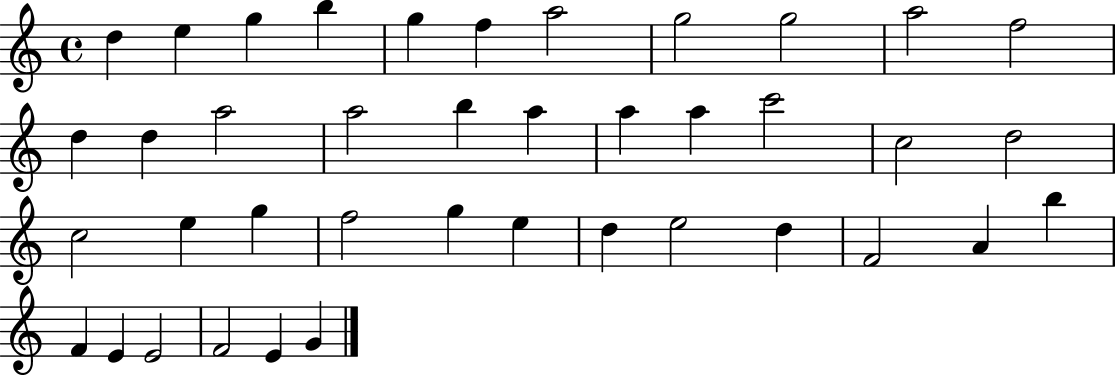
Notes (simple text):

D5/q E5/q G5/q B5/q G5/q F5/q A5/h G5/h G5/h A5/h F5/h D5/q D5/q A5/h A5/h B5/q A5/q A5/q A5/q C6/h C5/h D5/h C5/h E5/q G5/q F5/h G5/q E5/q D5/q E5/h D5/q F4/h A4/q B5/q F4/q E4/q E4/h F4/h E4/q G4/q